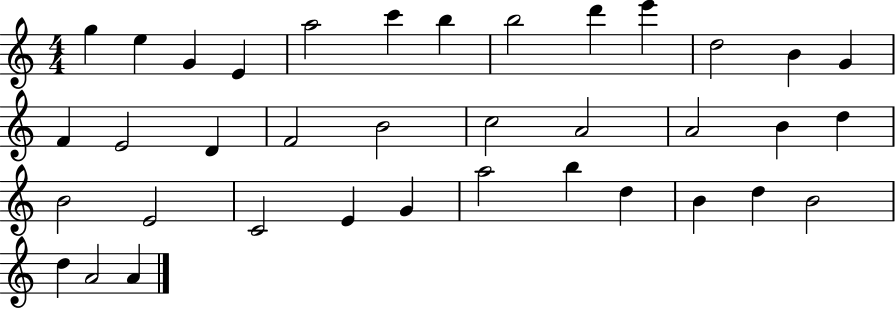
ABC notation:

X:1
T:
M:4/4
L:1/8
K:C
g2 e2 G2 E2 | a4 c'2 b2 | b4 d'2 e'2 | d4 B2 G2 |
F2 E4 D2 | F4 B4 | c4 A4 | A4 B2 d2 |
B4 E4 | C4 E2 G2 | a4 b2 d2 | B2 d2 B4 |
d2 A4 A2 |]